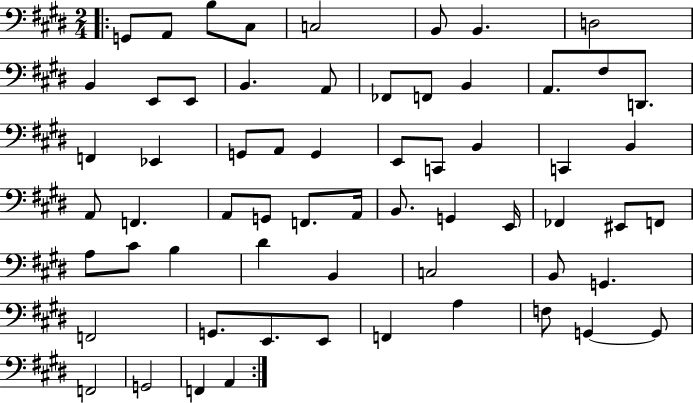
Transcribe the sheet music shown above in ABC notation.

X:1
T:
M:2/4
L:1/8
K:E clef=bass
|: =G,, A,, B, C, | =C,4 | B,, B,,3 | =D,4 |
B,,2 E,, E,, | B,,3 A,, | _F,, =F,, B,,2 | A,,3/2 F, =D,,3/2 |
=F,,2 _E,,2 | =G,, A,, =G,,2 | E,, =C,, B,,2 | =C,,2 B,,2 |
A,, =F,,3 | A,, =G,, =F,,3/2 A,,/2 | B,,3/2 =G,,2 E,,/2 | _F,,2 ^E,, =F,, |
A, C B,2 | D2 B,,2 | =C,4 | B,, =G,,3 |
=F,,4 | =G,,3/2 E,,3/2 E,, | =F,,2 A,2 | =F, =G,,2- =G,, |
=F,,4 | =G,,4 | =F,,2 A,,2 :|